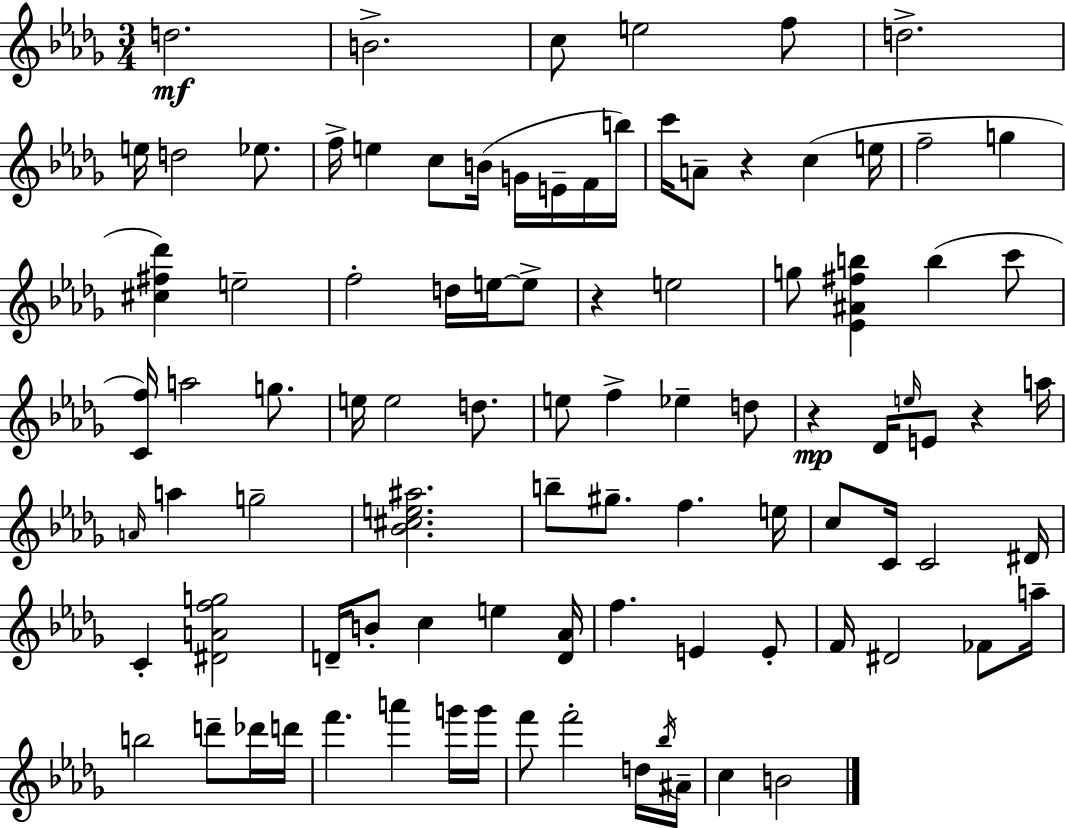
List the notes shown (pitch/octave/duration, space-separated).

D5/h. B4/h. C5/e E5/h F5/e D5/h. E5/s D5/h Eb5/e. F5/s E5/q C5/e B4/s G4/s E4/s F4/s B5/s C6/s A4/e R/q C5/q E5/s F5/h G5/q [C#5,F#5,Db6]/q E5/h F5/h D5/s E5/s E5/e R/q E5/h G5/e [Eb4,A#4,F#5,B5]/q B5/q C6/e [C4,F5]/s A5/h G5/e. E5/s E5/h D5/e. E5/e F5/q Eb5/q D5/e R/q Db4/s {E5/s} E4/e R/q A5/s {A4/s} A5/q G5/h [Bb4,C#5,E5,A#5]/h. B5/e G#5/e. F5/q. E5/s C5/e C4/s C4/h D#4/s C4/q [D#4,A4,F5,G5]/h D4/s B4/e C5/q E5/q [D4,Ab4]/s F5/q. E4/q E4/e F4/s D#4/h Fb4/e A5/s B5/h D6/e Db6/s D6/s F6/q. A6/q G6/s G6/s F6/e F6/h D5/s {Bb5/s} A#4/s C5/q B4/h